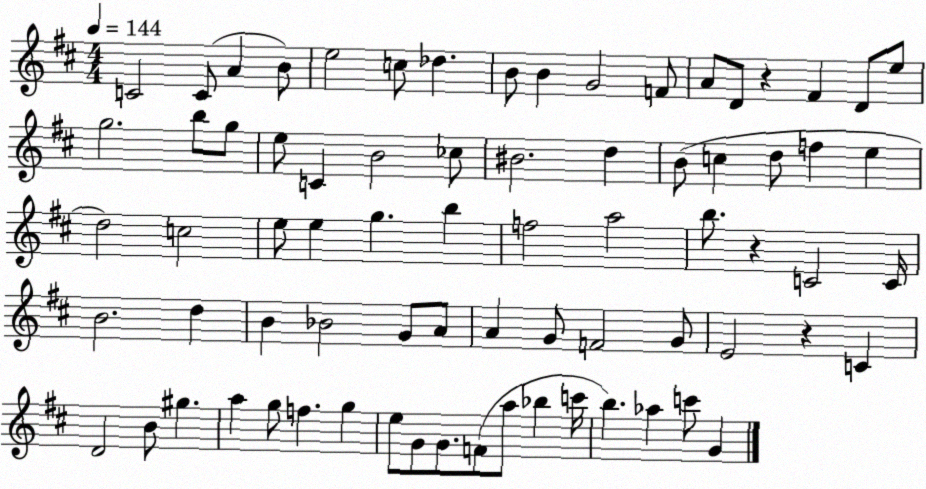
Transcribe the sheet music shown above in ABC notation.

X:1
T:
M:4/4
L:1/8
Q:1/4=144
K:D
=C4 (=C A2 B) | e4 =c _d3 | B B2 G4 =F | A D z2 F2 D e |
g6 b g | e =C2 B4 _c | ^B6 d2 | (B =c2 d =f2 e2 |
d4) =c4 | e e2 g3 b2 | =f4 a4 | b3/2 z2 =C4 =C/2 |
B6 d2 | B2 _B4 G A | A2 G =F4 G | E4 z2 =C2 |
D4 B ^g3 | a2 g =f3 g2 | e G G3/2 (=F a _b2 =c'/2 | b3) _a2 =c' G2 |]